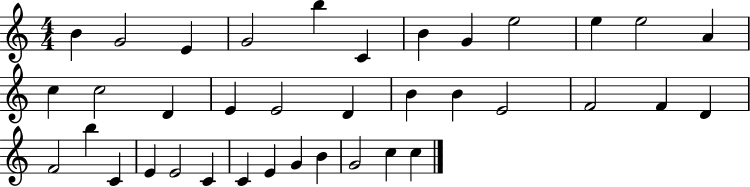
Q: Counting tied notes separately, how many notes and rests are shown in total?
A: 37